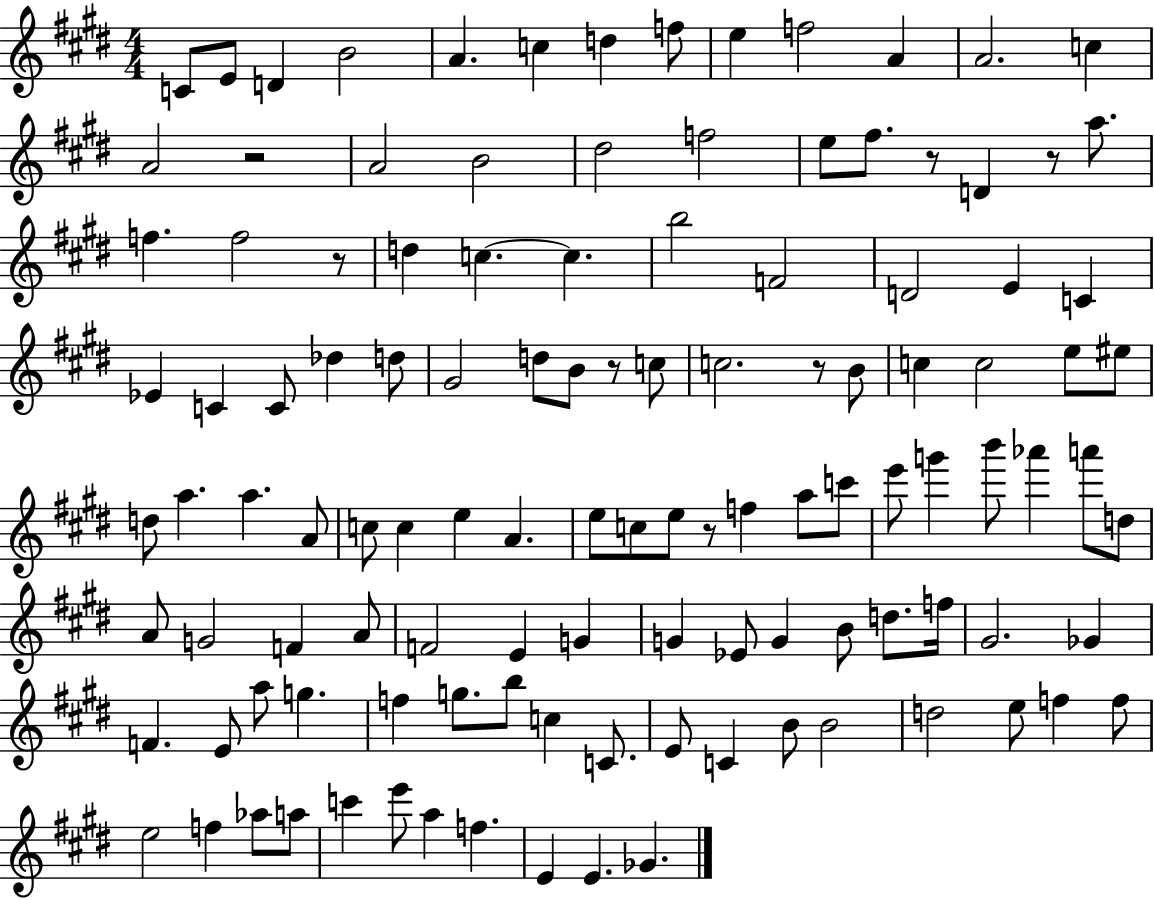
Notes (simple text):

C4/e E4/e D4/q B4/h A4/q. C5/q D5/q F5/e E5/q F5/h A4/q A4/h. C5/q A4/h R/h A4/h B4/h D#5/h F5/h E5/e F#5/e. R/e D4/q R/e A5/e. F5/q. F5/h R/e D5/q C5/q. C5/q. B5/h F4/h D4/h E4/q C4/q Eb4/q C4/q C4/e Db5/q D5/e G#4/h D5/e B4/e R/e C5/e C5/h. R/e B4/e C5/q C5/h E5/e E#5/e D5/e A5/q. A5/q. A4/e C5/e C5/q E5/q A4/q. E5/e C5/e E5/e R/e F5/q A5/e C6/e E6/e G6/q B6/e Ab6/q A6/e D5/e A4/e G4/h F4/q A4/e F4/h E4/q G4/q G4/q Eb4/e G4/q B4/e D5/e. F5/s G#4/h. Gb4/q F4/q. E4/e A5/e G5/q. F5/q G5/e. B5/e C5/q C4/e. E4/e C4/q B4/e B4/h D5/h E5/e F5/q F5/e E5/h F5/q Ab5/e A5/e C6/q E6/e A5/q F5/q. E4/q E4/q. Gb4/q.